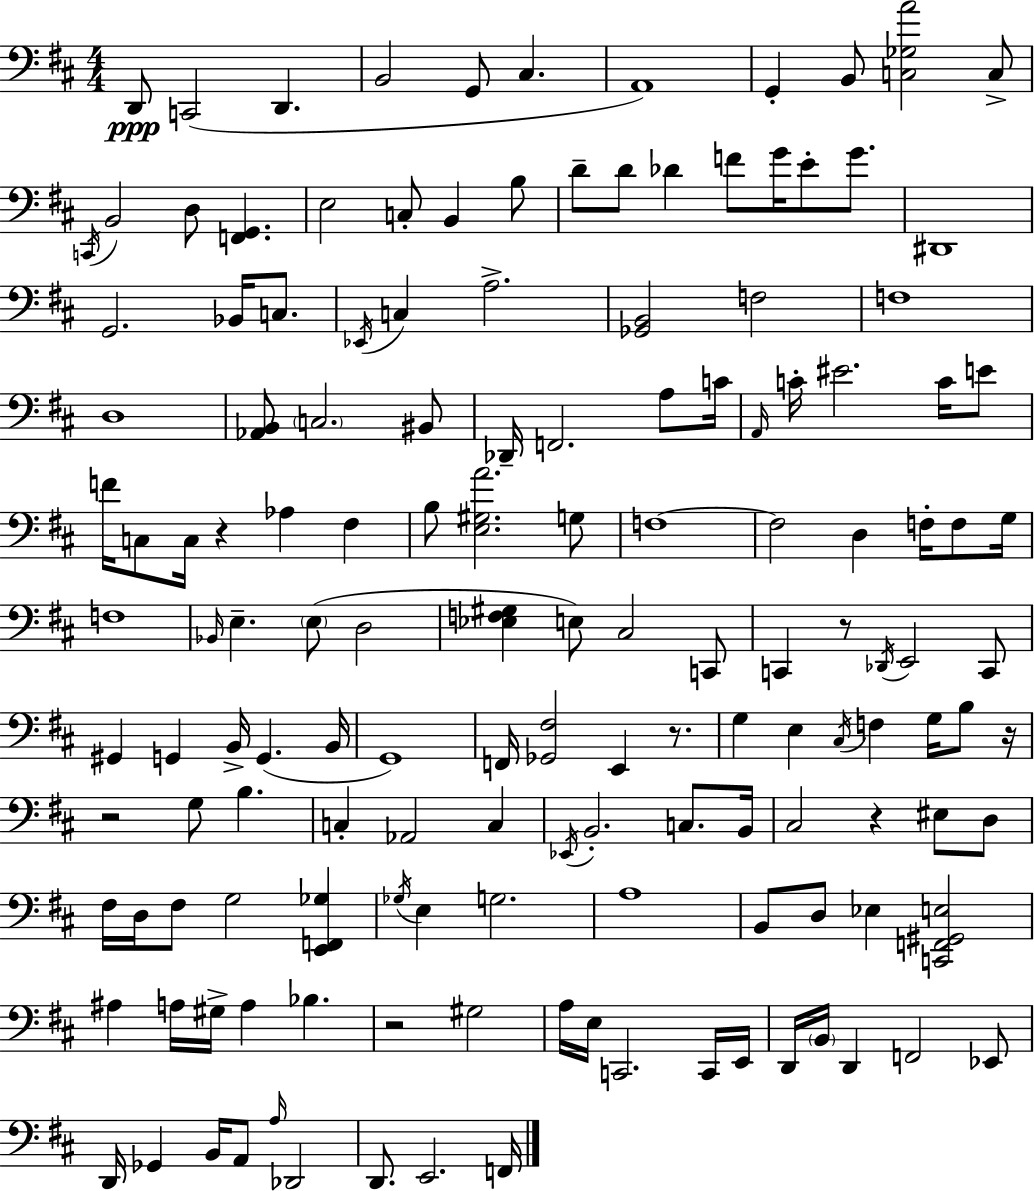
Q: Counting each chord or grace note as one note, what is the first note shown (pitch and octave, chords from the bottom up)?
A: D2